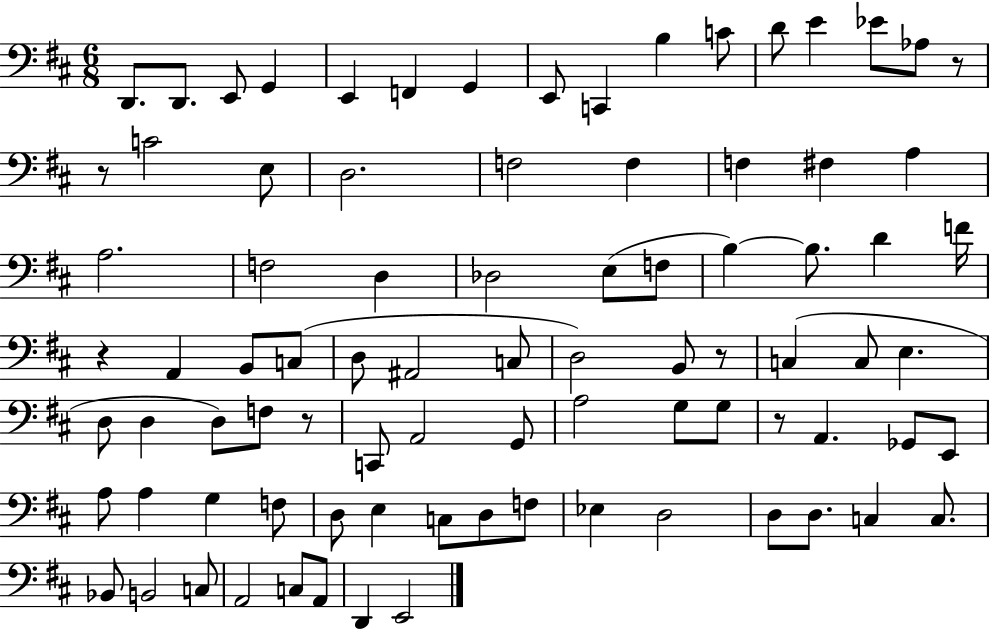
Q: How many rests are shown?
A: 6